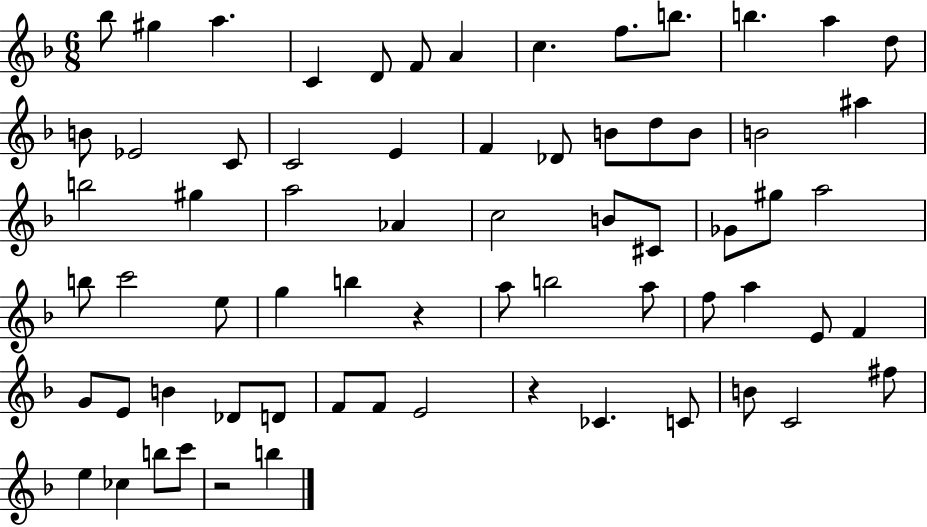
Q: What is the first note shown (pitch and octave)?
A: Bb5